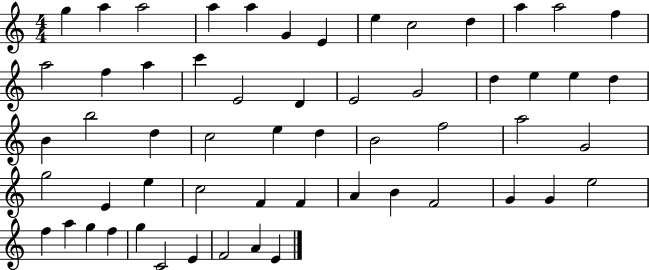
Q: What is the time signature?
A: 4/4